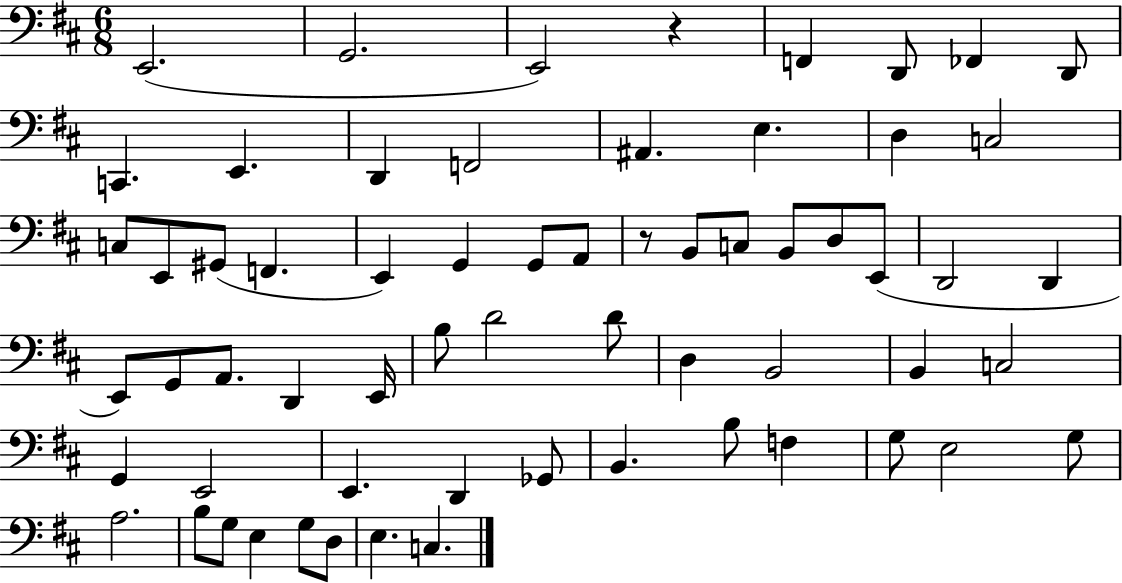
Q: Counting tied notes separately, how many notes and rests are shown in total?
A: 63